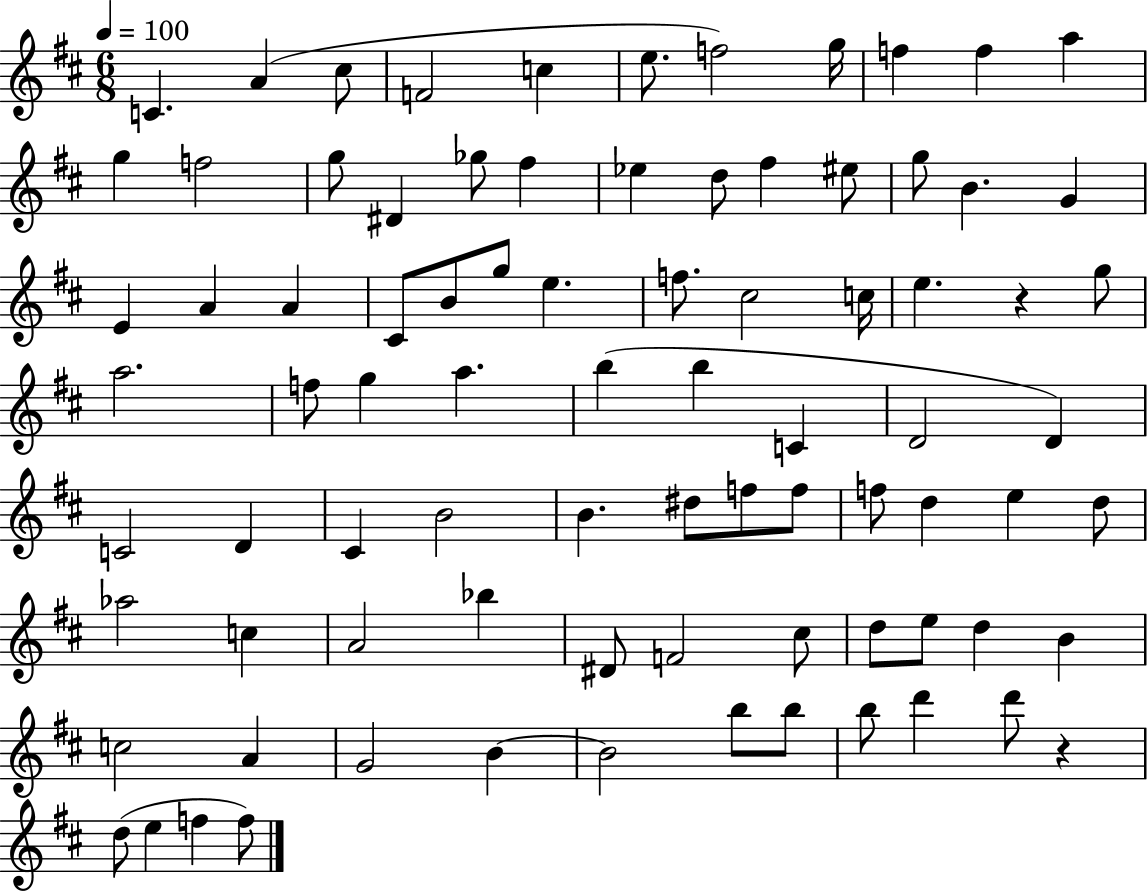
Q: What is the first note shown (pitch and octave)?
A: C4